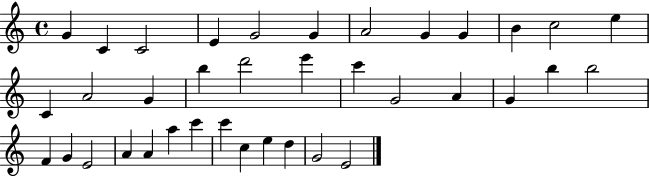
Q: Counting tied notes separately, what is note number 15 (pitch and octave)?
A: G4